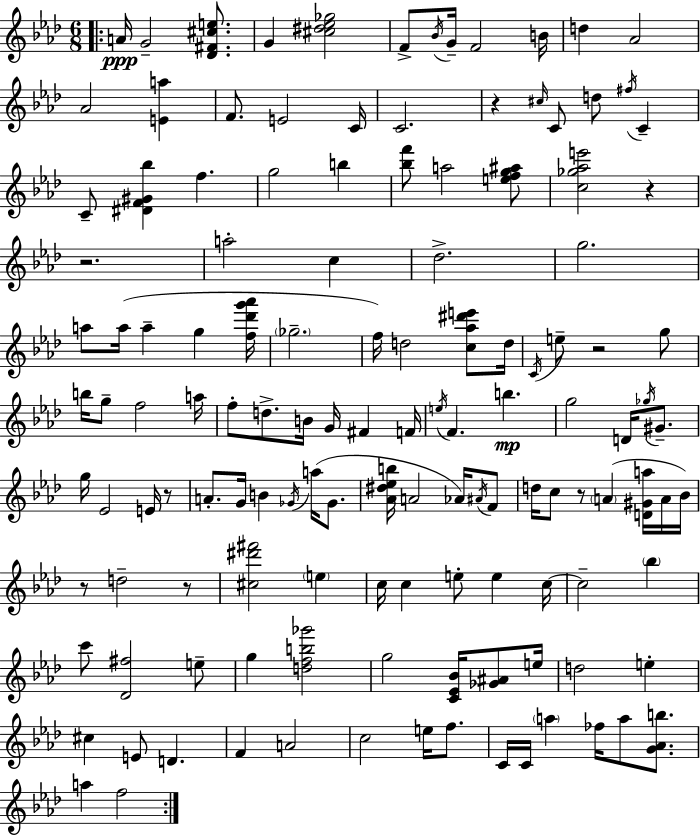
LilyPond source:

{
  \clef treble
  \numericTimeSignature
  \time 6/8
  \key f \minor
  \repeat volta 2 { \bar ".|:" a'16\ppp g'2-- <des' fis' cis'' e''>8. | g'4 <cis'' dis'' ees'' ges''>2 | f'8-> \acciaccatura { bes'16 } g'16-- f'2 b'16 | d''4 aes'2 | \break aes'2 <e' a''>4 | f'8. e'2 c'16 | c'2. | r4 \grace { cis''16 } c'8 d''8 \acciaccatura { fis''16 } c'4-- | \break c'8-- <dis' f' gis' bes''>4 f''4. | g''2 b''4 | <bes'' f'''>8 a''2 <e'' f'' g'' ais''>8 | <c'' ges'' aes'' e'''>2 r4 | \break r2. | a''2-. c''4 | des''2.-> | g''2. | \break a''8 a''16( a''4-- g''4 <f'' des''' g''' aes'''>16 | \parenthesize ges''2.-- | f''16) d''2 <c'' aes'' dis''' e'''>8 d''16 | \acciaccatura { c'16 } e''8-- r2 g''8 | \break b''16 g''8-- f''2 a''16 | f''8-. d''8.-> b'16 g'16 fis'4 f'16 | \acciaccatura { e''16 } f'4. b''4.\mp | g''2 d'16 \acciaccatura { ges''16 } gis'8.-- | \break g''16 ees'2 e'16 r8 | a'8.-. g'16 b'4 \acciaccatura { ges'16 }( a''16 ges'8. | <aes' dis'' ees'' b''>16 a'2 aes'16) \acciaccatura { ais'16 } f'8 | d''16 c''8 r8 \parenthesize a'4( <d' gis' a''>16 a'16 bes'16) | \break r8 d''2-- r8 | <cis'' dis''' fis'''>2 \parenthesize e''4 | c''16 c''4 e''8-. e''4 c''16~ | c''2-- \parenthesize bes''4 | \break c'''8 <des' fis''>2 e''8-- | g''4 <d'' f'' b'' ges'''>2 | g''2 <c' ees' bes'>16 <ges' ais'>8 e''16 | d''2 e''4-. | \break cis''4 e'8 d'4. | f'4 a'2 | c''2 e''16 f''8. | c'16 c'16 \parenthesize a''4 fes''16 a''8 <g' aes' b''>8. | \break a''4 f''2 | }
}